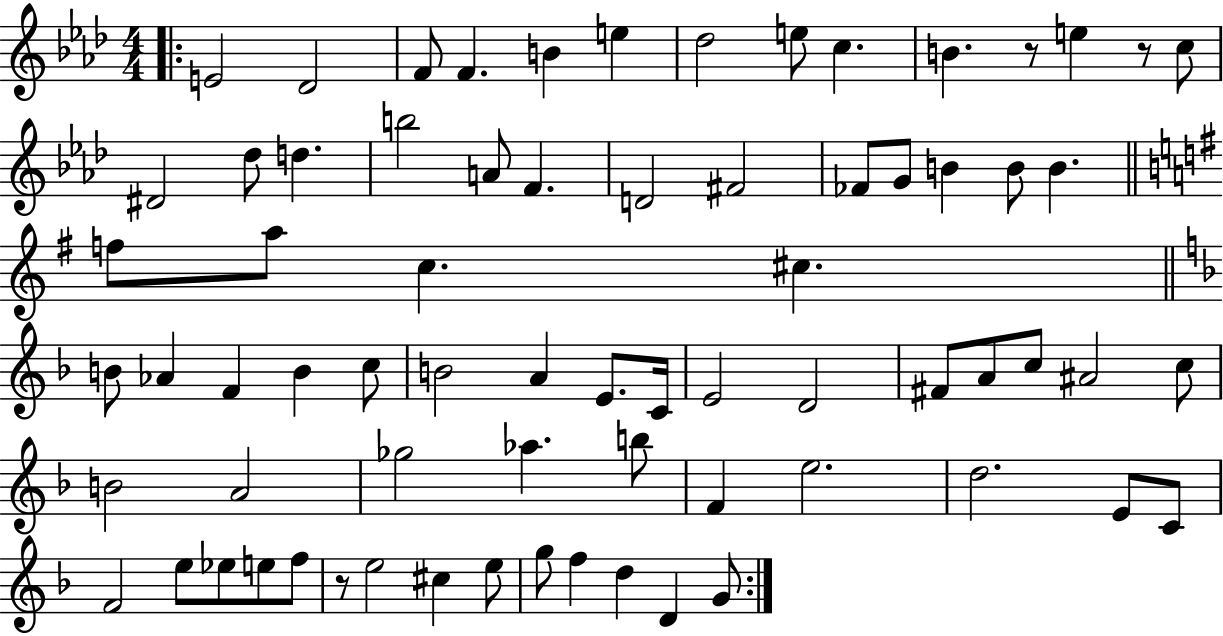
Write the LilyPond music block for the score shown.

{
  \clef treble
  \numericTimeSignature
  \time 4/4
  \key aes \major
  \repeat volta 2 { \bar ".|:" e'2 des'2 | f'8 f'4. b'4 e''4 | des''2 e''8 c''4. | b'4. r8 e''4 r8 c''8 | \break dis'2 des''8 d''4. | b''2 a'8 f'4. | d'2 fis'2 | fes'8 g'8 b'4 b'8 b'4. | \break \bar "||" \break \key e \minor f''8 a''8 c''4. cis''4. | \bar "||" \break \key f \major b'8 aes'4 f'4 b'4 c''8 | b'2 a'4 e'8. c'16 | e'2 d'2 | fis'8 a'8 c''8 ais'2 c''8 | \break b'2 a'2 | ges''2 aes''4. b''8 | f'4 e''2. | d''2. e'8 c'8 | \break f'2 e''8 ees''8 e''8 f''8 | r8 e''2 cis''4 e''8 | g''8 f''4 d''4 d'4 g'8 | }
}